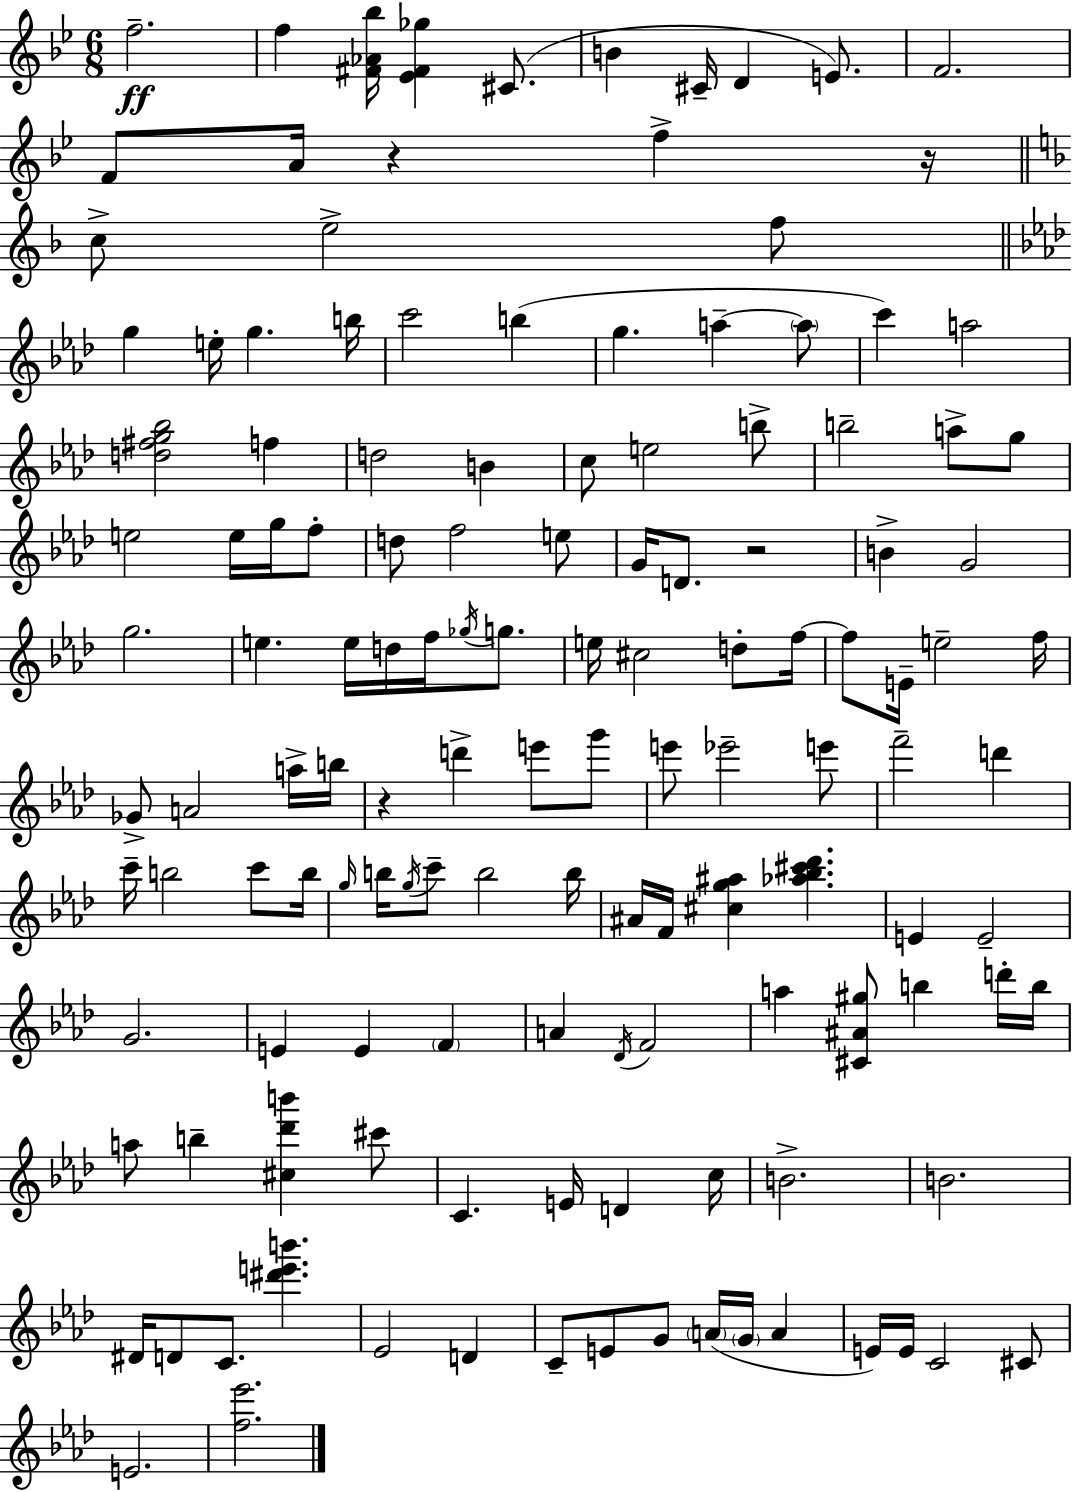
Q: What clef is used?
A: treble